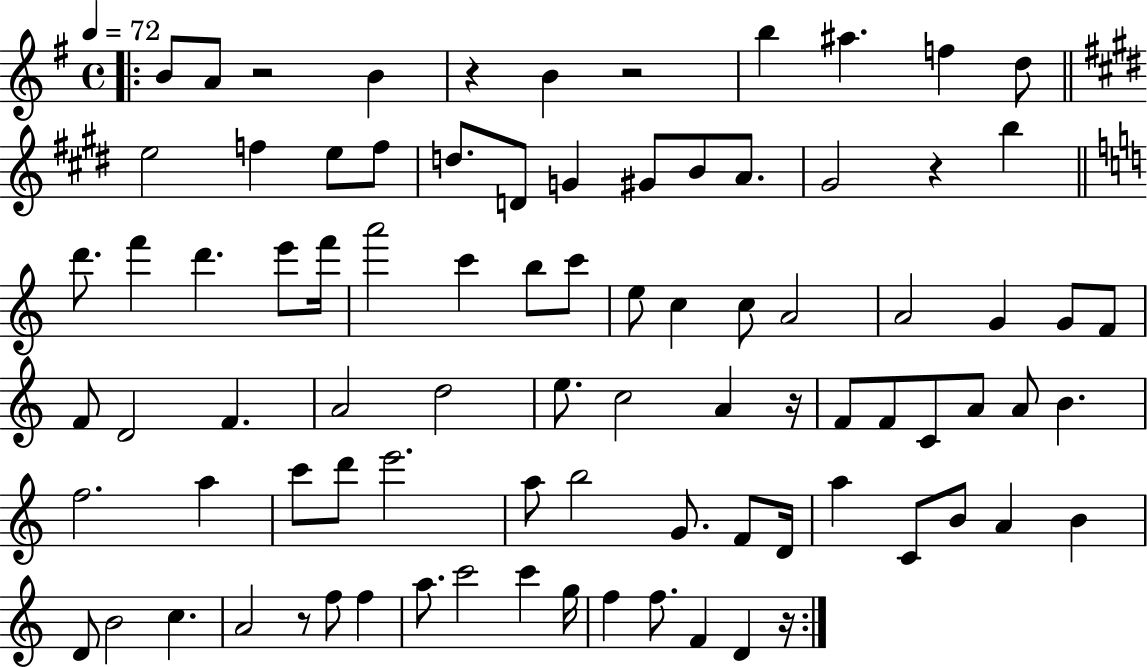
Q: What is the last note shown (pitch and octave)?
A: D4